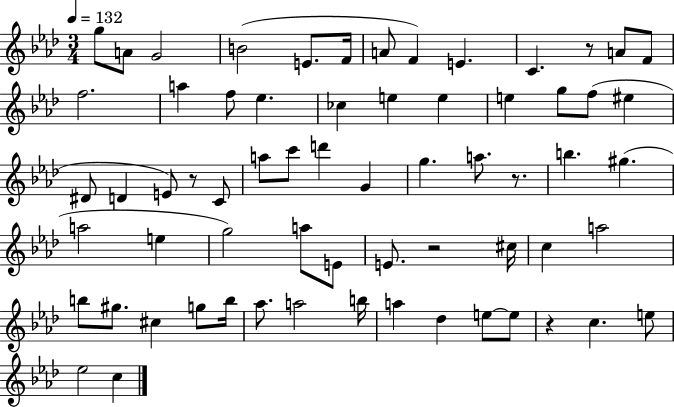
X:1
T:
M:3/4
L:1/8
Q:1/4=132
K:Ab
g =A G4 | (=B4 =E3/2 F/2 | =A F2) =E3 | C3 z =A F |
f6 | =a2 f e3 | _c2 =e2 =e2 | =e2 g (f ^e2 |
^D =D2 =E) z C | =a c' =d'2 G2 | g3 =a3/2 z3/2 | =b3 (^g3 |
=a4 =e2 | g4) =a =E | =E3/2 z4 ^c/2 | c2 =a4 |
=b ^g3/2 ^c2 =g =b/2 | a3/2 =a4 =b/2 | =a2 d2 =e- =e | z2 c3 =e |
e4 c2 |]